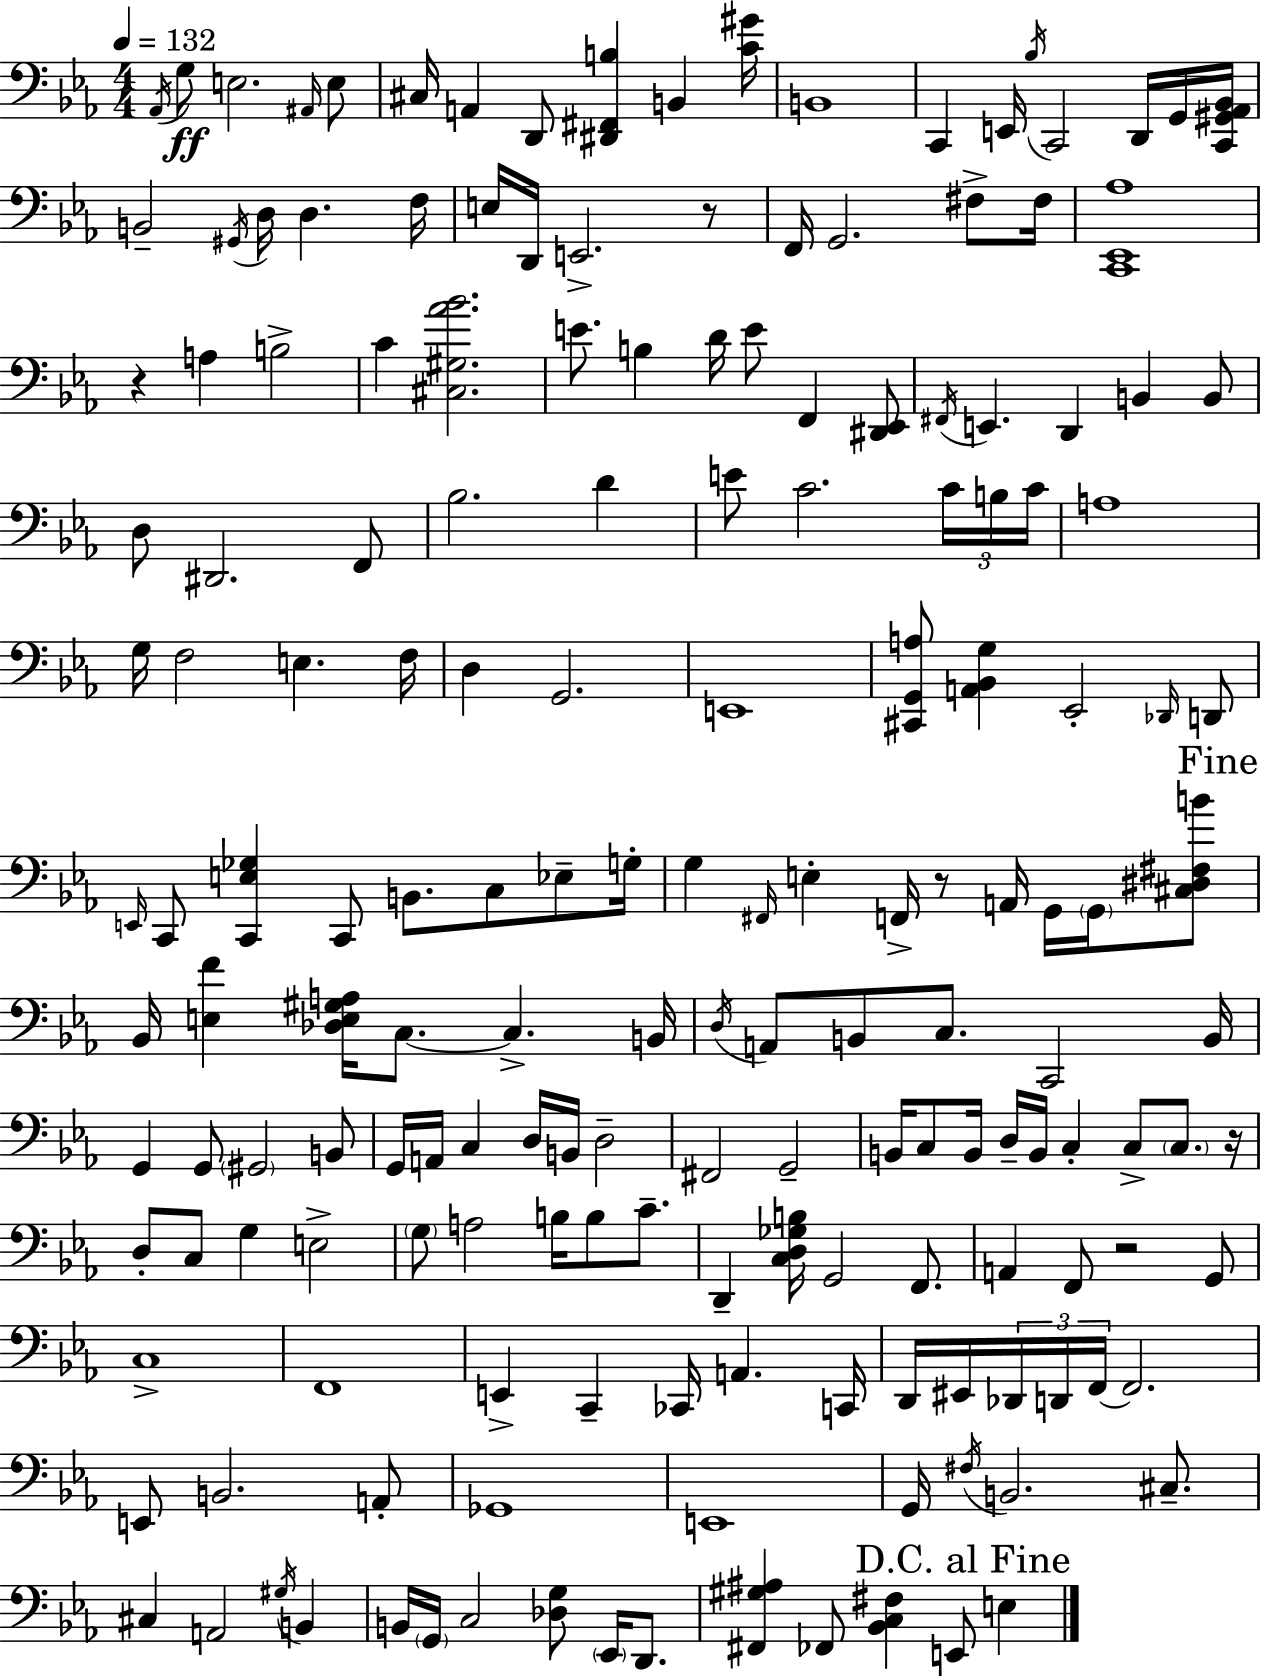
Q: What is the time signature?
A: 4/4